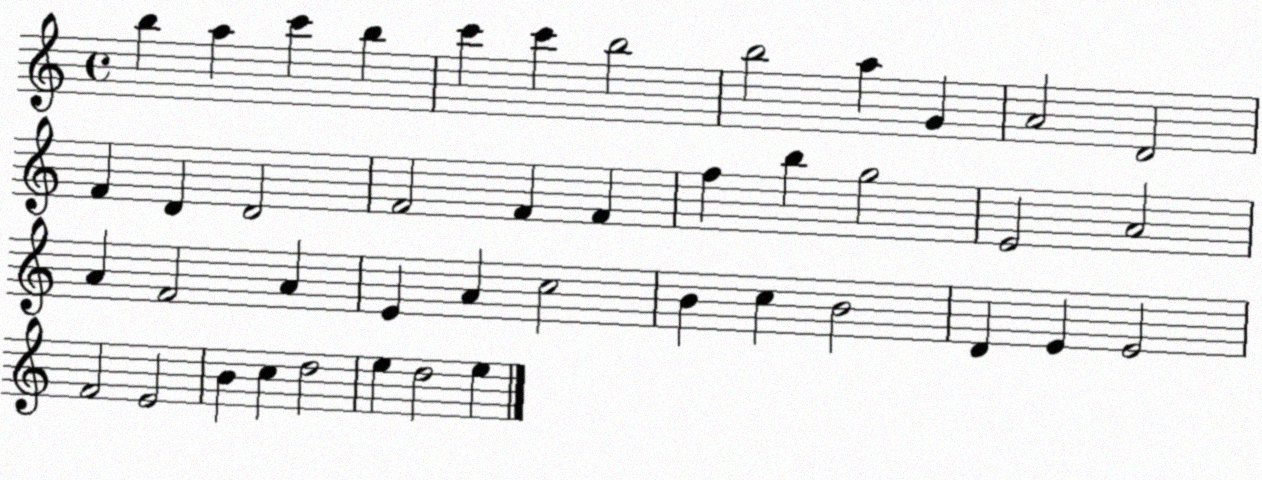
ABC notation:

X:1
T:
M:C
L:1/8
K:C
b2 a2 c'2 b2 | c'2 c'2 b4 | b4 a2 G2 | A4 D4 |
F2 D2 D4 | F4 F2 F2 | f2 b2 g4 | E4 A4 |
A2 F4 A2 | E2 A2 c4 | B2 c2 B4 | D2 E2 E4 |
F4 E4 | B2 c2 d4 | e2 d4 e2 |]